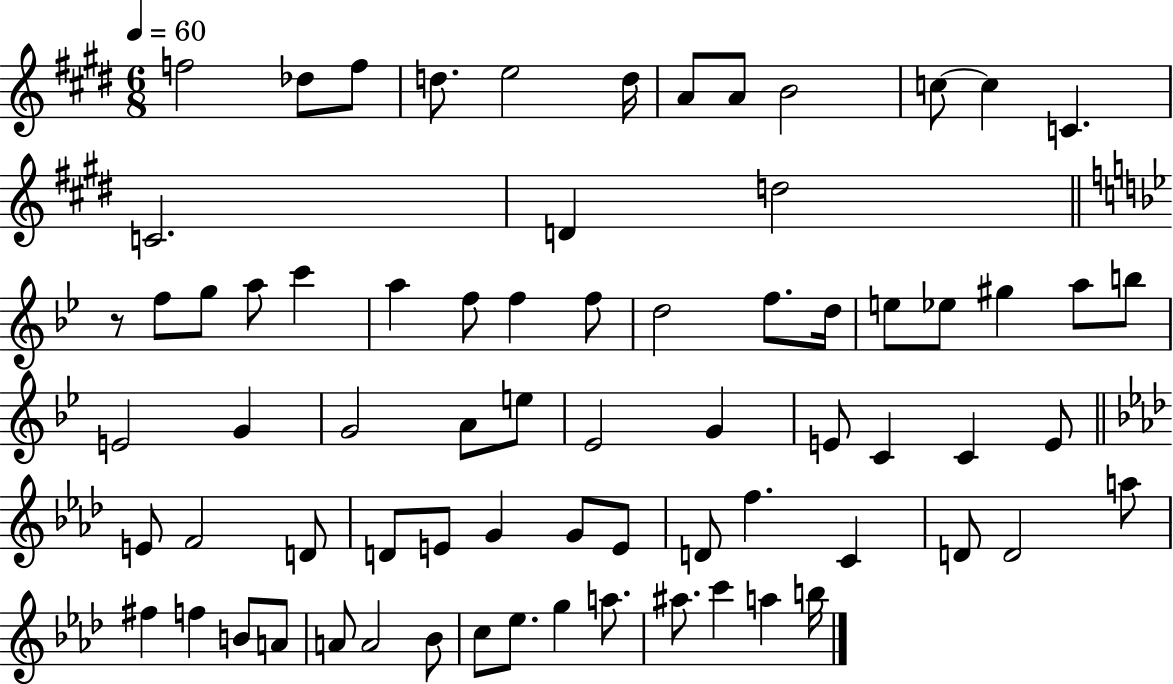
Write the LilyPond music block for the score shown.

{
  \clef treble
  \numericTimeSignature
  \time 6/8
  \key e \major
  \tempo 4 = 60
  f''2 des''8 f''8 | d''8. e''2 d''16 | a'8 a'8 b'2 | c''8~ c''4 c'4. | \break c'2. | d'4 d''2 | \bar "||" \break \key bes \major r8 f''8 g''8 a''8 c'''4 | a''4 f''8 f''4 f''8 | d''2 f''8. d''16 | e''8 ees''8 gis''4 a''8 b''8 | \break e'2 g'4 | g'2 a'8 e''8 | ees'2 g'4 | e'8 c'4 c'4 e'8 | \break \bar "||" \break \key f \minor e'8 f'2 d'8 | d'8 e'8 g'4 g'8 e'8 | d'8 f''4. c'4 | d'8 d'2 a''8 | \break fis''4 f''4 b'8 a'8 | a'8 a'2 bes'8 | c''8 ees''8. g''4 a''8. | ais''8. c'''4 a''4 b''16 | \break \bar "|."
}